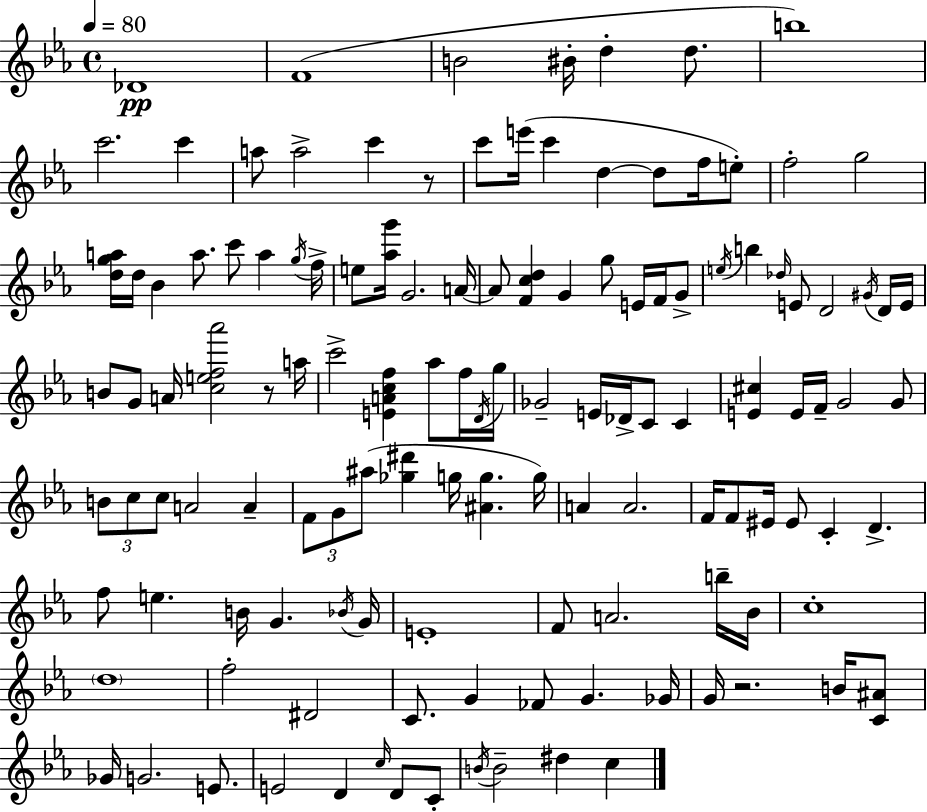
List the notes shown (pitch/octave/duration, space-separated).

Db4/w F4/w B4/h B#4/s D5/q D5/e. B5/w C6/h. C6/q A5/e A5/h C6/q R/e C6/e E6/s C6/q D5/q D5/e F5/s E5/e F5/h G5/h [D5,G5,A5]/s D5/s Bb4/q A5/e. C6/e A5/q {G5/s} F5/s E5/e [Ab5,G6]/s G4/h. A4/s A4/e [F4,C5,D5]/q G4/q G5/e E4/s F4/s G4/e {E5/s} B5/q {Db5/s} E4/e D4/h {G#4/s} D4/s E4/s B4/e G4/e A4/s [C5,E5,F5,Ab6]/h R/e A5/s C6/h [E4,A4,C5,F5]/q Ab5/e F5/s {D4/s} G5/s Gb4/h E4/s Db4/s C4/e C4/q [E4,C#5]/q E4/s F4/s G4/h G4/e 3(B4/e C5/e C5/e) A4/h A4/q 3(F4/e G4/e A#5/e) [Gb5,D#6]/q G5/s [A#4,G5]/q. G5/s A4/q A4/h. F4/s F4/e E#4/s E#4/e C4/q D4/q. F5/e E5/q. B4/s G4/q. {Bb4/s} G4/s E4/w F4/e A4/h. B5/s Bb4/s C5/w D5/w F5/h D#4/h C4/e. G4/q Fb4/e G4/q. Gb4/s G4/s R/h. B4/s [C4,A#4]/e Gb4/s G4/h. E4/e. E4/h D4/q {C5/s} D4/e C4/e {B4/s} B4/h D#5/q C5/q